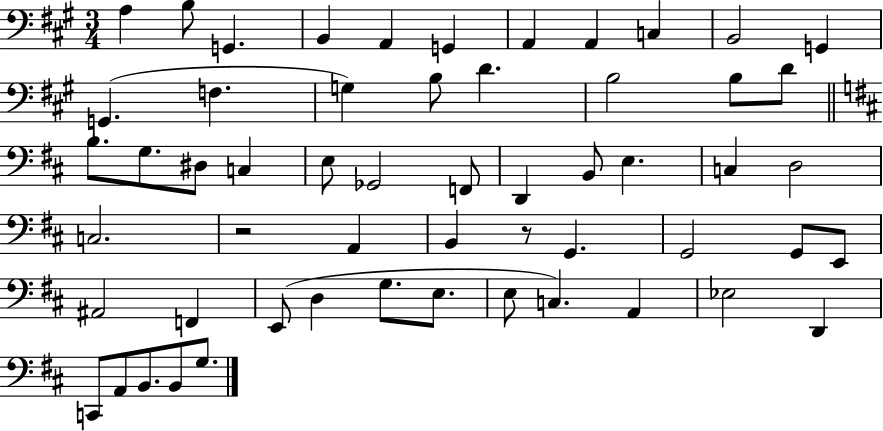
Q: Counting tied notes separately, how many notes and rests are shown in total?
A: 56